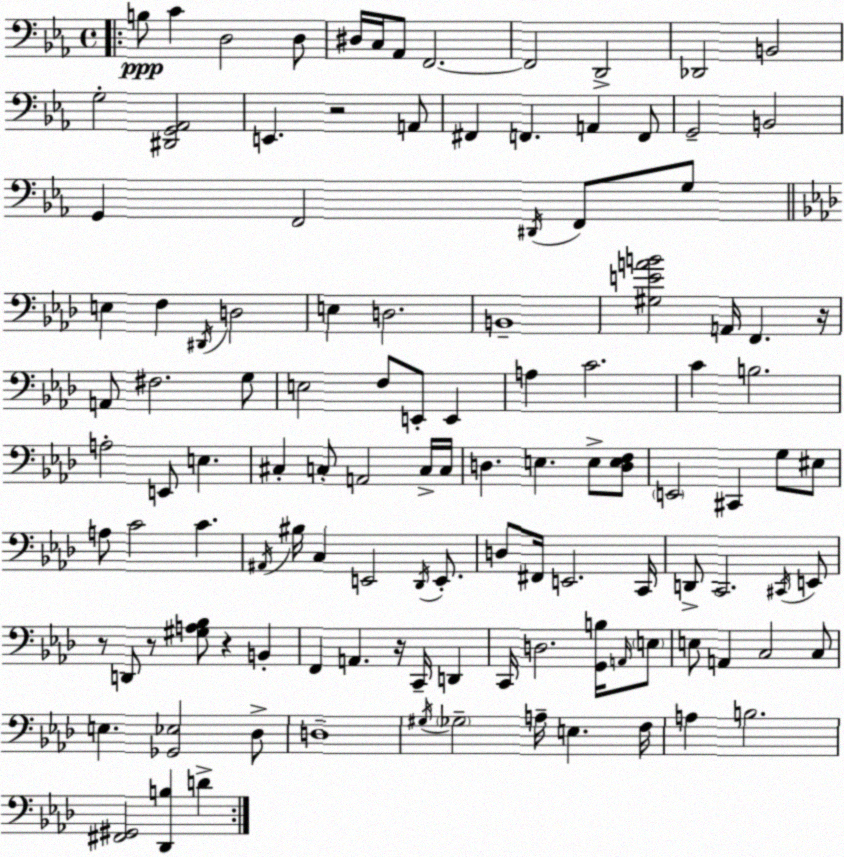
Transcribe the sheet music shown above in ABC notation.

X:1
T:
M:C
L:1/8
K:Eb clef=bass
|: !ppp!=B, C2 D,4 D, | ^D,/2 C,/2 A,, F,,6- | F,,4 !accent!D,,4 | _D,,4 =B,,4 |
.G,4 [^D,,G,,A,,]4 | =E,,3 z4 =A,, | ^F,,2 =F,,3 =A,,2 =F,, | !tenuto!G,,4 =B,,4 |
G,,2 F,,4 {/^D,,/2} F,, G, ||
K:Ab clef=bass
=E,2 F,2 {/^D,,/2} =D,4 | =E,2 =D,6 | !tenuto!=B,,8 | [^G,=E=A=B]4 =A,,/2 F,,3 z/2 |
=A,, ^F,6 G, | =E,4 F, .=E,, =E,,2 | =A,2 C6 | C2 =B,6 |
.=A,4 =E,, =E,3 | .^C,2 .=C, =A,,4 !accent!=C,/2 =C,/2 | =D,3 =E,3 !accent!=E, [=D,=E,F,] | =E,,4 ^C,,2 G, ^E, |
=A, C4 C3 | {/^A,,/2} ^B,/2 C,2 =E,,4 {/D,,/2} .=E,,3/2 | =D, ^F,,/2 =E,,6 C,,/2 | !accent!=D,, C,,6 {/^C,,/2} =E,, |
z =D,, z [^G,=A,B,] z2 .=B,,2 | F,,2 =A,,3 z/2 !tenuto!C,,/2 =D,,2 | C,,/2 =D,6 [G,,=B,]/2 {=A,,/2} =E, | =E, =A,,2 C,4 C, |
=E,3 [_G,,_E,]4 !accent!D, | !tenuto!=D,8 | {/^G,/2} !tenuto!_G,4 !tenuto!=A,/2 =E,3 F,/2 | =A,2 =B,6 |
[^F,,^G,,]4 [D,,=B,]2 !accent!=D2 :|